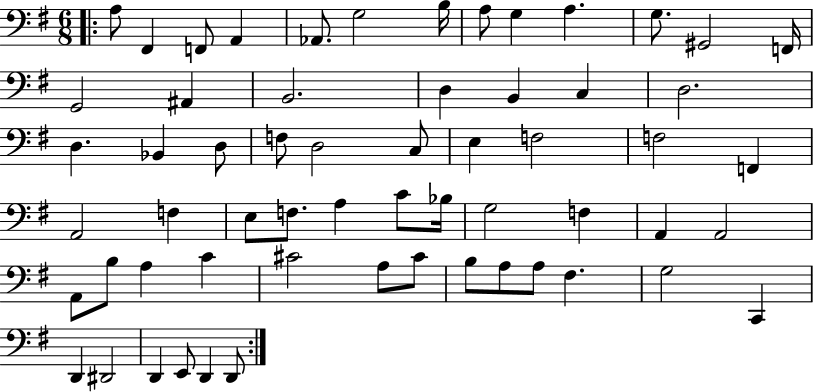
{
  \clef bass
  \numericTimeSignature
  \time 6/8
  \key g \major
  \repeat volta 2 { \bar ".|:" a8 fis,4 f,8 a,4 | aes,8. g2 b16 | a8 g4 a4. | g8. gis,2 f,16 | \break g,2 ais,4 | b,2. | d4 b,4 c4 | d2. | \break d4. bes,4 d8 | f8 d2 c8 | e4 f2 | f2 f,4 | \break a,2 f4 | e8 f8. a4 c'8 bes16 | g2 f4 | a,4 a,2 | \break a,8 b8 a4 c'4 | cis'2 a8 cis'8 | b8 a8 a8 fis4. | g2 c,4 | \break d,4 dis,2 | d,4 e,8 d,4 d,8 | }
}